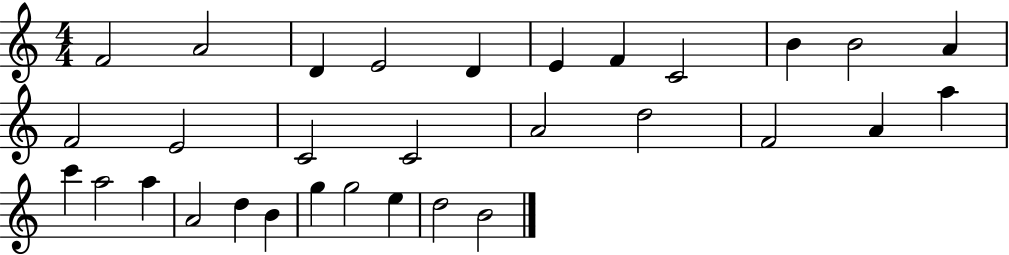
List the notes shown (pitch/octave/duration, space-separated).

F4/h A4/h D4/q E4/h D4/q E4/q F4/q C4/h B4/q B4/h A4/q F4/h E4/h C4/h C4/h A4/h D5/h F4/h A4/q A5/q C6/q A5/h A5/q A4/h D5/q B4/q G5/q G5/h E5/q D5/h B4/h